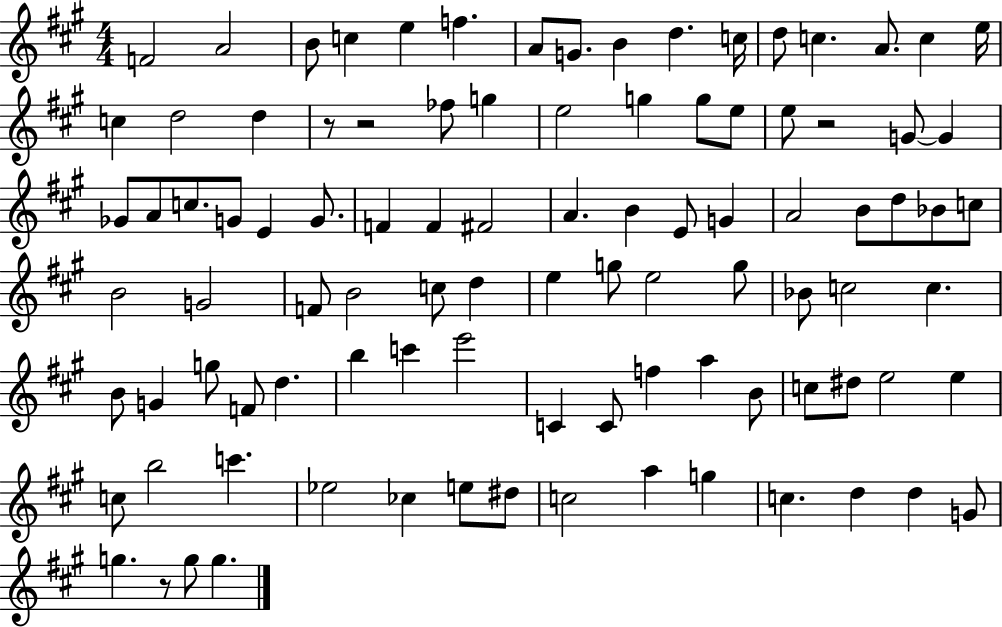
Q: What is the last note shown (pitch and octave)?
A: G5